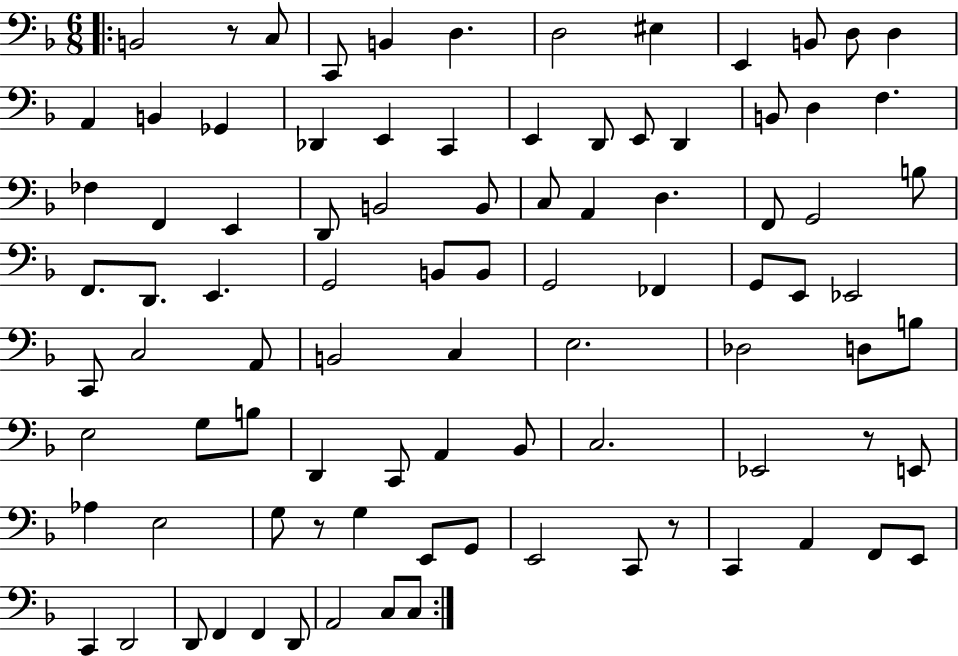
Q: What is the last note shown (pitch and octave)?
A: C3